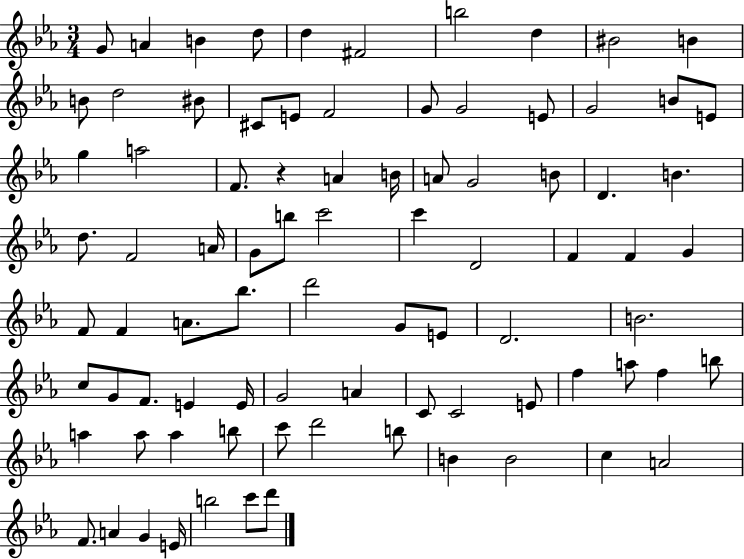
{
  \clef treble
  \numericTimeSignature
  \time 3/4
  \key ees \major
  g'8 a'4 b'4 d''8 | d''4 fis'2 | b''2 d''4 | bis'2 b'4 | \break b'8 d''2 bis'8 | cis'8 e'8 f'2 | g'8 g'2 e'8 | g'2 b'8 e'8 | \break g''4 a''2 | f'8. r4 a'4 b'16 | a'8 g'2 b'8 | d'4. b'4. | \break d''8. f'2 a'16 | g'8 b''8 c'''2 | c'''4 d'2 | f'4 f'4 g'4 | \break f'8 f'4 a'8. bes''8. | d'''2 g'8 e'8 | d'2. | b'2. | \break c''8 g'8 f'8. e'4 e'16 | g'2 a'4 | c'8 c'2 e'8 | f''4 a''8 f''4 b''8 | \break a''4 a''8 a''4 b''8 | c'''8 d'''2 b''8 | b'4 b'2 | c''4 a'2 | \break f'8. a'4 g'4 e'16 | b''2 c'''8 d'''8 | \bar "|."
}